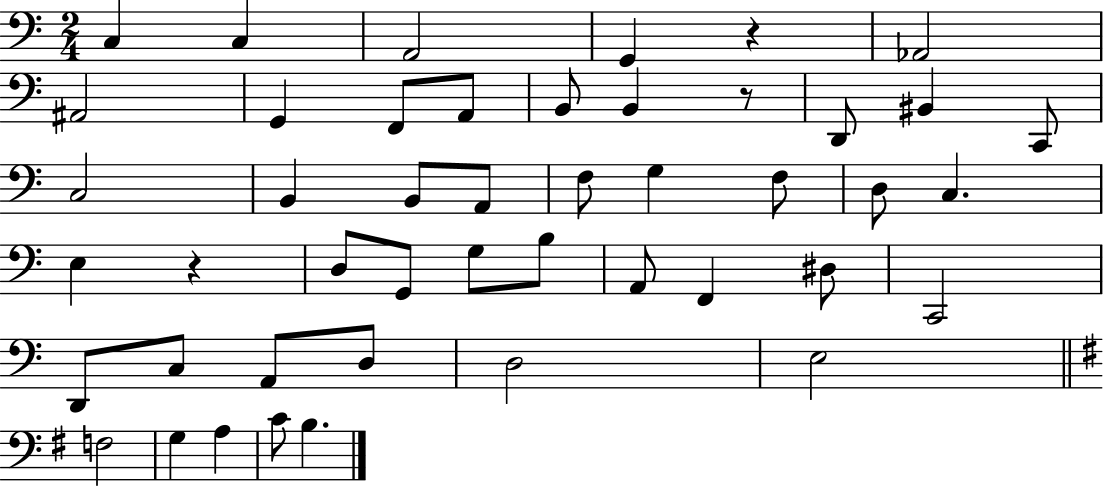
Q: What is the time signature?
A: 2/4